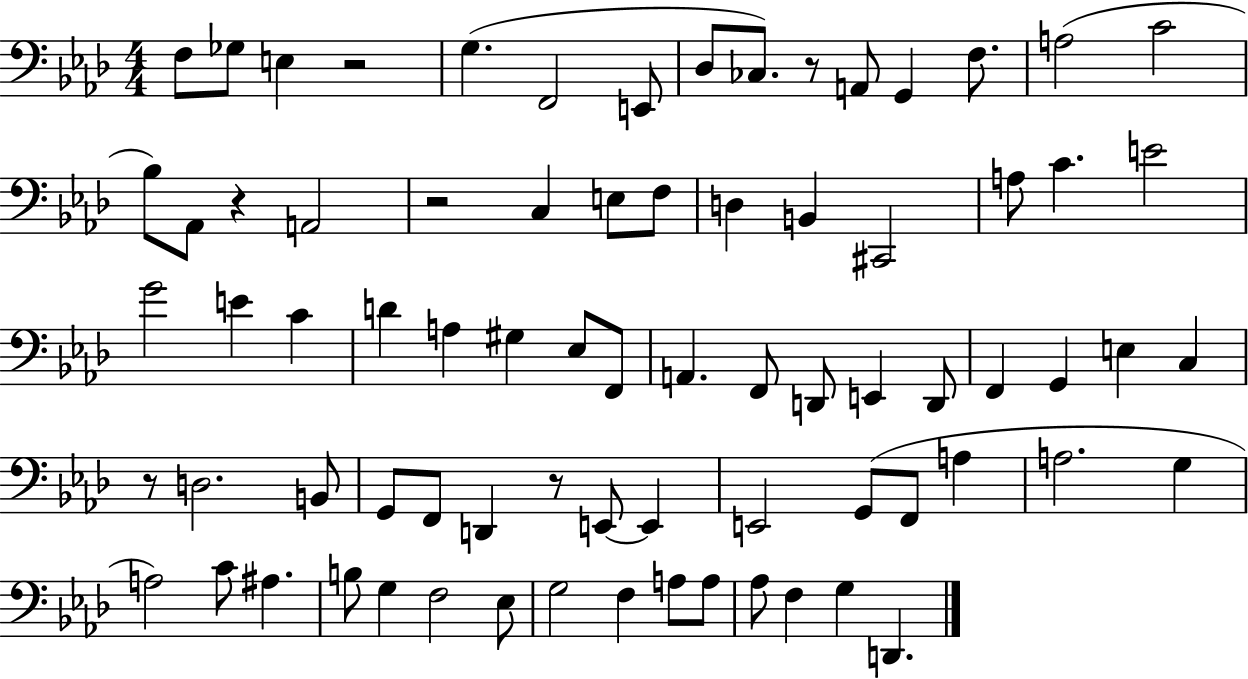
{
  \clef bass
  \numericTimeSignature
  \time 4/4
  \key aes \major
  f8 ges8 e4 r2 | g4.( f,2 e,8 | des8 ces8.) r8 a,8 g,4 f8. | a2( c'2 | \break bes8) aes,8 r4 a,2 | r2 c4 e8 f8 | d4 b,4 cis,2 | a8 c'4. e'2 | \break g'2 e'4 c'4 | d'4 a4 gis4 ees8 f,8 | a,4. f,8 d,8 e,4 d,8 | f,4 g,4 e4 c4 | \break r8 d2. b,8 | g,8 f,8 d,4 r8 e,8~ e,4 | e,2 g,8( f,8 a4 | a2. g4 | \break a2) c'8 ais4. | b8 g4 f2 ees8 | g2 f4 a8 a8 | aes8 f4 g4 d,4. | \break \bar "|."
}